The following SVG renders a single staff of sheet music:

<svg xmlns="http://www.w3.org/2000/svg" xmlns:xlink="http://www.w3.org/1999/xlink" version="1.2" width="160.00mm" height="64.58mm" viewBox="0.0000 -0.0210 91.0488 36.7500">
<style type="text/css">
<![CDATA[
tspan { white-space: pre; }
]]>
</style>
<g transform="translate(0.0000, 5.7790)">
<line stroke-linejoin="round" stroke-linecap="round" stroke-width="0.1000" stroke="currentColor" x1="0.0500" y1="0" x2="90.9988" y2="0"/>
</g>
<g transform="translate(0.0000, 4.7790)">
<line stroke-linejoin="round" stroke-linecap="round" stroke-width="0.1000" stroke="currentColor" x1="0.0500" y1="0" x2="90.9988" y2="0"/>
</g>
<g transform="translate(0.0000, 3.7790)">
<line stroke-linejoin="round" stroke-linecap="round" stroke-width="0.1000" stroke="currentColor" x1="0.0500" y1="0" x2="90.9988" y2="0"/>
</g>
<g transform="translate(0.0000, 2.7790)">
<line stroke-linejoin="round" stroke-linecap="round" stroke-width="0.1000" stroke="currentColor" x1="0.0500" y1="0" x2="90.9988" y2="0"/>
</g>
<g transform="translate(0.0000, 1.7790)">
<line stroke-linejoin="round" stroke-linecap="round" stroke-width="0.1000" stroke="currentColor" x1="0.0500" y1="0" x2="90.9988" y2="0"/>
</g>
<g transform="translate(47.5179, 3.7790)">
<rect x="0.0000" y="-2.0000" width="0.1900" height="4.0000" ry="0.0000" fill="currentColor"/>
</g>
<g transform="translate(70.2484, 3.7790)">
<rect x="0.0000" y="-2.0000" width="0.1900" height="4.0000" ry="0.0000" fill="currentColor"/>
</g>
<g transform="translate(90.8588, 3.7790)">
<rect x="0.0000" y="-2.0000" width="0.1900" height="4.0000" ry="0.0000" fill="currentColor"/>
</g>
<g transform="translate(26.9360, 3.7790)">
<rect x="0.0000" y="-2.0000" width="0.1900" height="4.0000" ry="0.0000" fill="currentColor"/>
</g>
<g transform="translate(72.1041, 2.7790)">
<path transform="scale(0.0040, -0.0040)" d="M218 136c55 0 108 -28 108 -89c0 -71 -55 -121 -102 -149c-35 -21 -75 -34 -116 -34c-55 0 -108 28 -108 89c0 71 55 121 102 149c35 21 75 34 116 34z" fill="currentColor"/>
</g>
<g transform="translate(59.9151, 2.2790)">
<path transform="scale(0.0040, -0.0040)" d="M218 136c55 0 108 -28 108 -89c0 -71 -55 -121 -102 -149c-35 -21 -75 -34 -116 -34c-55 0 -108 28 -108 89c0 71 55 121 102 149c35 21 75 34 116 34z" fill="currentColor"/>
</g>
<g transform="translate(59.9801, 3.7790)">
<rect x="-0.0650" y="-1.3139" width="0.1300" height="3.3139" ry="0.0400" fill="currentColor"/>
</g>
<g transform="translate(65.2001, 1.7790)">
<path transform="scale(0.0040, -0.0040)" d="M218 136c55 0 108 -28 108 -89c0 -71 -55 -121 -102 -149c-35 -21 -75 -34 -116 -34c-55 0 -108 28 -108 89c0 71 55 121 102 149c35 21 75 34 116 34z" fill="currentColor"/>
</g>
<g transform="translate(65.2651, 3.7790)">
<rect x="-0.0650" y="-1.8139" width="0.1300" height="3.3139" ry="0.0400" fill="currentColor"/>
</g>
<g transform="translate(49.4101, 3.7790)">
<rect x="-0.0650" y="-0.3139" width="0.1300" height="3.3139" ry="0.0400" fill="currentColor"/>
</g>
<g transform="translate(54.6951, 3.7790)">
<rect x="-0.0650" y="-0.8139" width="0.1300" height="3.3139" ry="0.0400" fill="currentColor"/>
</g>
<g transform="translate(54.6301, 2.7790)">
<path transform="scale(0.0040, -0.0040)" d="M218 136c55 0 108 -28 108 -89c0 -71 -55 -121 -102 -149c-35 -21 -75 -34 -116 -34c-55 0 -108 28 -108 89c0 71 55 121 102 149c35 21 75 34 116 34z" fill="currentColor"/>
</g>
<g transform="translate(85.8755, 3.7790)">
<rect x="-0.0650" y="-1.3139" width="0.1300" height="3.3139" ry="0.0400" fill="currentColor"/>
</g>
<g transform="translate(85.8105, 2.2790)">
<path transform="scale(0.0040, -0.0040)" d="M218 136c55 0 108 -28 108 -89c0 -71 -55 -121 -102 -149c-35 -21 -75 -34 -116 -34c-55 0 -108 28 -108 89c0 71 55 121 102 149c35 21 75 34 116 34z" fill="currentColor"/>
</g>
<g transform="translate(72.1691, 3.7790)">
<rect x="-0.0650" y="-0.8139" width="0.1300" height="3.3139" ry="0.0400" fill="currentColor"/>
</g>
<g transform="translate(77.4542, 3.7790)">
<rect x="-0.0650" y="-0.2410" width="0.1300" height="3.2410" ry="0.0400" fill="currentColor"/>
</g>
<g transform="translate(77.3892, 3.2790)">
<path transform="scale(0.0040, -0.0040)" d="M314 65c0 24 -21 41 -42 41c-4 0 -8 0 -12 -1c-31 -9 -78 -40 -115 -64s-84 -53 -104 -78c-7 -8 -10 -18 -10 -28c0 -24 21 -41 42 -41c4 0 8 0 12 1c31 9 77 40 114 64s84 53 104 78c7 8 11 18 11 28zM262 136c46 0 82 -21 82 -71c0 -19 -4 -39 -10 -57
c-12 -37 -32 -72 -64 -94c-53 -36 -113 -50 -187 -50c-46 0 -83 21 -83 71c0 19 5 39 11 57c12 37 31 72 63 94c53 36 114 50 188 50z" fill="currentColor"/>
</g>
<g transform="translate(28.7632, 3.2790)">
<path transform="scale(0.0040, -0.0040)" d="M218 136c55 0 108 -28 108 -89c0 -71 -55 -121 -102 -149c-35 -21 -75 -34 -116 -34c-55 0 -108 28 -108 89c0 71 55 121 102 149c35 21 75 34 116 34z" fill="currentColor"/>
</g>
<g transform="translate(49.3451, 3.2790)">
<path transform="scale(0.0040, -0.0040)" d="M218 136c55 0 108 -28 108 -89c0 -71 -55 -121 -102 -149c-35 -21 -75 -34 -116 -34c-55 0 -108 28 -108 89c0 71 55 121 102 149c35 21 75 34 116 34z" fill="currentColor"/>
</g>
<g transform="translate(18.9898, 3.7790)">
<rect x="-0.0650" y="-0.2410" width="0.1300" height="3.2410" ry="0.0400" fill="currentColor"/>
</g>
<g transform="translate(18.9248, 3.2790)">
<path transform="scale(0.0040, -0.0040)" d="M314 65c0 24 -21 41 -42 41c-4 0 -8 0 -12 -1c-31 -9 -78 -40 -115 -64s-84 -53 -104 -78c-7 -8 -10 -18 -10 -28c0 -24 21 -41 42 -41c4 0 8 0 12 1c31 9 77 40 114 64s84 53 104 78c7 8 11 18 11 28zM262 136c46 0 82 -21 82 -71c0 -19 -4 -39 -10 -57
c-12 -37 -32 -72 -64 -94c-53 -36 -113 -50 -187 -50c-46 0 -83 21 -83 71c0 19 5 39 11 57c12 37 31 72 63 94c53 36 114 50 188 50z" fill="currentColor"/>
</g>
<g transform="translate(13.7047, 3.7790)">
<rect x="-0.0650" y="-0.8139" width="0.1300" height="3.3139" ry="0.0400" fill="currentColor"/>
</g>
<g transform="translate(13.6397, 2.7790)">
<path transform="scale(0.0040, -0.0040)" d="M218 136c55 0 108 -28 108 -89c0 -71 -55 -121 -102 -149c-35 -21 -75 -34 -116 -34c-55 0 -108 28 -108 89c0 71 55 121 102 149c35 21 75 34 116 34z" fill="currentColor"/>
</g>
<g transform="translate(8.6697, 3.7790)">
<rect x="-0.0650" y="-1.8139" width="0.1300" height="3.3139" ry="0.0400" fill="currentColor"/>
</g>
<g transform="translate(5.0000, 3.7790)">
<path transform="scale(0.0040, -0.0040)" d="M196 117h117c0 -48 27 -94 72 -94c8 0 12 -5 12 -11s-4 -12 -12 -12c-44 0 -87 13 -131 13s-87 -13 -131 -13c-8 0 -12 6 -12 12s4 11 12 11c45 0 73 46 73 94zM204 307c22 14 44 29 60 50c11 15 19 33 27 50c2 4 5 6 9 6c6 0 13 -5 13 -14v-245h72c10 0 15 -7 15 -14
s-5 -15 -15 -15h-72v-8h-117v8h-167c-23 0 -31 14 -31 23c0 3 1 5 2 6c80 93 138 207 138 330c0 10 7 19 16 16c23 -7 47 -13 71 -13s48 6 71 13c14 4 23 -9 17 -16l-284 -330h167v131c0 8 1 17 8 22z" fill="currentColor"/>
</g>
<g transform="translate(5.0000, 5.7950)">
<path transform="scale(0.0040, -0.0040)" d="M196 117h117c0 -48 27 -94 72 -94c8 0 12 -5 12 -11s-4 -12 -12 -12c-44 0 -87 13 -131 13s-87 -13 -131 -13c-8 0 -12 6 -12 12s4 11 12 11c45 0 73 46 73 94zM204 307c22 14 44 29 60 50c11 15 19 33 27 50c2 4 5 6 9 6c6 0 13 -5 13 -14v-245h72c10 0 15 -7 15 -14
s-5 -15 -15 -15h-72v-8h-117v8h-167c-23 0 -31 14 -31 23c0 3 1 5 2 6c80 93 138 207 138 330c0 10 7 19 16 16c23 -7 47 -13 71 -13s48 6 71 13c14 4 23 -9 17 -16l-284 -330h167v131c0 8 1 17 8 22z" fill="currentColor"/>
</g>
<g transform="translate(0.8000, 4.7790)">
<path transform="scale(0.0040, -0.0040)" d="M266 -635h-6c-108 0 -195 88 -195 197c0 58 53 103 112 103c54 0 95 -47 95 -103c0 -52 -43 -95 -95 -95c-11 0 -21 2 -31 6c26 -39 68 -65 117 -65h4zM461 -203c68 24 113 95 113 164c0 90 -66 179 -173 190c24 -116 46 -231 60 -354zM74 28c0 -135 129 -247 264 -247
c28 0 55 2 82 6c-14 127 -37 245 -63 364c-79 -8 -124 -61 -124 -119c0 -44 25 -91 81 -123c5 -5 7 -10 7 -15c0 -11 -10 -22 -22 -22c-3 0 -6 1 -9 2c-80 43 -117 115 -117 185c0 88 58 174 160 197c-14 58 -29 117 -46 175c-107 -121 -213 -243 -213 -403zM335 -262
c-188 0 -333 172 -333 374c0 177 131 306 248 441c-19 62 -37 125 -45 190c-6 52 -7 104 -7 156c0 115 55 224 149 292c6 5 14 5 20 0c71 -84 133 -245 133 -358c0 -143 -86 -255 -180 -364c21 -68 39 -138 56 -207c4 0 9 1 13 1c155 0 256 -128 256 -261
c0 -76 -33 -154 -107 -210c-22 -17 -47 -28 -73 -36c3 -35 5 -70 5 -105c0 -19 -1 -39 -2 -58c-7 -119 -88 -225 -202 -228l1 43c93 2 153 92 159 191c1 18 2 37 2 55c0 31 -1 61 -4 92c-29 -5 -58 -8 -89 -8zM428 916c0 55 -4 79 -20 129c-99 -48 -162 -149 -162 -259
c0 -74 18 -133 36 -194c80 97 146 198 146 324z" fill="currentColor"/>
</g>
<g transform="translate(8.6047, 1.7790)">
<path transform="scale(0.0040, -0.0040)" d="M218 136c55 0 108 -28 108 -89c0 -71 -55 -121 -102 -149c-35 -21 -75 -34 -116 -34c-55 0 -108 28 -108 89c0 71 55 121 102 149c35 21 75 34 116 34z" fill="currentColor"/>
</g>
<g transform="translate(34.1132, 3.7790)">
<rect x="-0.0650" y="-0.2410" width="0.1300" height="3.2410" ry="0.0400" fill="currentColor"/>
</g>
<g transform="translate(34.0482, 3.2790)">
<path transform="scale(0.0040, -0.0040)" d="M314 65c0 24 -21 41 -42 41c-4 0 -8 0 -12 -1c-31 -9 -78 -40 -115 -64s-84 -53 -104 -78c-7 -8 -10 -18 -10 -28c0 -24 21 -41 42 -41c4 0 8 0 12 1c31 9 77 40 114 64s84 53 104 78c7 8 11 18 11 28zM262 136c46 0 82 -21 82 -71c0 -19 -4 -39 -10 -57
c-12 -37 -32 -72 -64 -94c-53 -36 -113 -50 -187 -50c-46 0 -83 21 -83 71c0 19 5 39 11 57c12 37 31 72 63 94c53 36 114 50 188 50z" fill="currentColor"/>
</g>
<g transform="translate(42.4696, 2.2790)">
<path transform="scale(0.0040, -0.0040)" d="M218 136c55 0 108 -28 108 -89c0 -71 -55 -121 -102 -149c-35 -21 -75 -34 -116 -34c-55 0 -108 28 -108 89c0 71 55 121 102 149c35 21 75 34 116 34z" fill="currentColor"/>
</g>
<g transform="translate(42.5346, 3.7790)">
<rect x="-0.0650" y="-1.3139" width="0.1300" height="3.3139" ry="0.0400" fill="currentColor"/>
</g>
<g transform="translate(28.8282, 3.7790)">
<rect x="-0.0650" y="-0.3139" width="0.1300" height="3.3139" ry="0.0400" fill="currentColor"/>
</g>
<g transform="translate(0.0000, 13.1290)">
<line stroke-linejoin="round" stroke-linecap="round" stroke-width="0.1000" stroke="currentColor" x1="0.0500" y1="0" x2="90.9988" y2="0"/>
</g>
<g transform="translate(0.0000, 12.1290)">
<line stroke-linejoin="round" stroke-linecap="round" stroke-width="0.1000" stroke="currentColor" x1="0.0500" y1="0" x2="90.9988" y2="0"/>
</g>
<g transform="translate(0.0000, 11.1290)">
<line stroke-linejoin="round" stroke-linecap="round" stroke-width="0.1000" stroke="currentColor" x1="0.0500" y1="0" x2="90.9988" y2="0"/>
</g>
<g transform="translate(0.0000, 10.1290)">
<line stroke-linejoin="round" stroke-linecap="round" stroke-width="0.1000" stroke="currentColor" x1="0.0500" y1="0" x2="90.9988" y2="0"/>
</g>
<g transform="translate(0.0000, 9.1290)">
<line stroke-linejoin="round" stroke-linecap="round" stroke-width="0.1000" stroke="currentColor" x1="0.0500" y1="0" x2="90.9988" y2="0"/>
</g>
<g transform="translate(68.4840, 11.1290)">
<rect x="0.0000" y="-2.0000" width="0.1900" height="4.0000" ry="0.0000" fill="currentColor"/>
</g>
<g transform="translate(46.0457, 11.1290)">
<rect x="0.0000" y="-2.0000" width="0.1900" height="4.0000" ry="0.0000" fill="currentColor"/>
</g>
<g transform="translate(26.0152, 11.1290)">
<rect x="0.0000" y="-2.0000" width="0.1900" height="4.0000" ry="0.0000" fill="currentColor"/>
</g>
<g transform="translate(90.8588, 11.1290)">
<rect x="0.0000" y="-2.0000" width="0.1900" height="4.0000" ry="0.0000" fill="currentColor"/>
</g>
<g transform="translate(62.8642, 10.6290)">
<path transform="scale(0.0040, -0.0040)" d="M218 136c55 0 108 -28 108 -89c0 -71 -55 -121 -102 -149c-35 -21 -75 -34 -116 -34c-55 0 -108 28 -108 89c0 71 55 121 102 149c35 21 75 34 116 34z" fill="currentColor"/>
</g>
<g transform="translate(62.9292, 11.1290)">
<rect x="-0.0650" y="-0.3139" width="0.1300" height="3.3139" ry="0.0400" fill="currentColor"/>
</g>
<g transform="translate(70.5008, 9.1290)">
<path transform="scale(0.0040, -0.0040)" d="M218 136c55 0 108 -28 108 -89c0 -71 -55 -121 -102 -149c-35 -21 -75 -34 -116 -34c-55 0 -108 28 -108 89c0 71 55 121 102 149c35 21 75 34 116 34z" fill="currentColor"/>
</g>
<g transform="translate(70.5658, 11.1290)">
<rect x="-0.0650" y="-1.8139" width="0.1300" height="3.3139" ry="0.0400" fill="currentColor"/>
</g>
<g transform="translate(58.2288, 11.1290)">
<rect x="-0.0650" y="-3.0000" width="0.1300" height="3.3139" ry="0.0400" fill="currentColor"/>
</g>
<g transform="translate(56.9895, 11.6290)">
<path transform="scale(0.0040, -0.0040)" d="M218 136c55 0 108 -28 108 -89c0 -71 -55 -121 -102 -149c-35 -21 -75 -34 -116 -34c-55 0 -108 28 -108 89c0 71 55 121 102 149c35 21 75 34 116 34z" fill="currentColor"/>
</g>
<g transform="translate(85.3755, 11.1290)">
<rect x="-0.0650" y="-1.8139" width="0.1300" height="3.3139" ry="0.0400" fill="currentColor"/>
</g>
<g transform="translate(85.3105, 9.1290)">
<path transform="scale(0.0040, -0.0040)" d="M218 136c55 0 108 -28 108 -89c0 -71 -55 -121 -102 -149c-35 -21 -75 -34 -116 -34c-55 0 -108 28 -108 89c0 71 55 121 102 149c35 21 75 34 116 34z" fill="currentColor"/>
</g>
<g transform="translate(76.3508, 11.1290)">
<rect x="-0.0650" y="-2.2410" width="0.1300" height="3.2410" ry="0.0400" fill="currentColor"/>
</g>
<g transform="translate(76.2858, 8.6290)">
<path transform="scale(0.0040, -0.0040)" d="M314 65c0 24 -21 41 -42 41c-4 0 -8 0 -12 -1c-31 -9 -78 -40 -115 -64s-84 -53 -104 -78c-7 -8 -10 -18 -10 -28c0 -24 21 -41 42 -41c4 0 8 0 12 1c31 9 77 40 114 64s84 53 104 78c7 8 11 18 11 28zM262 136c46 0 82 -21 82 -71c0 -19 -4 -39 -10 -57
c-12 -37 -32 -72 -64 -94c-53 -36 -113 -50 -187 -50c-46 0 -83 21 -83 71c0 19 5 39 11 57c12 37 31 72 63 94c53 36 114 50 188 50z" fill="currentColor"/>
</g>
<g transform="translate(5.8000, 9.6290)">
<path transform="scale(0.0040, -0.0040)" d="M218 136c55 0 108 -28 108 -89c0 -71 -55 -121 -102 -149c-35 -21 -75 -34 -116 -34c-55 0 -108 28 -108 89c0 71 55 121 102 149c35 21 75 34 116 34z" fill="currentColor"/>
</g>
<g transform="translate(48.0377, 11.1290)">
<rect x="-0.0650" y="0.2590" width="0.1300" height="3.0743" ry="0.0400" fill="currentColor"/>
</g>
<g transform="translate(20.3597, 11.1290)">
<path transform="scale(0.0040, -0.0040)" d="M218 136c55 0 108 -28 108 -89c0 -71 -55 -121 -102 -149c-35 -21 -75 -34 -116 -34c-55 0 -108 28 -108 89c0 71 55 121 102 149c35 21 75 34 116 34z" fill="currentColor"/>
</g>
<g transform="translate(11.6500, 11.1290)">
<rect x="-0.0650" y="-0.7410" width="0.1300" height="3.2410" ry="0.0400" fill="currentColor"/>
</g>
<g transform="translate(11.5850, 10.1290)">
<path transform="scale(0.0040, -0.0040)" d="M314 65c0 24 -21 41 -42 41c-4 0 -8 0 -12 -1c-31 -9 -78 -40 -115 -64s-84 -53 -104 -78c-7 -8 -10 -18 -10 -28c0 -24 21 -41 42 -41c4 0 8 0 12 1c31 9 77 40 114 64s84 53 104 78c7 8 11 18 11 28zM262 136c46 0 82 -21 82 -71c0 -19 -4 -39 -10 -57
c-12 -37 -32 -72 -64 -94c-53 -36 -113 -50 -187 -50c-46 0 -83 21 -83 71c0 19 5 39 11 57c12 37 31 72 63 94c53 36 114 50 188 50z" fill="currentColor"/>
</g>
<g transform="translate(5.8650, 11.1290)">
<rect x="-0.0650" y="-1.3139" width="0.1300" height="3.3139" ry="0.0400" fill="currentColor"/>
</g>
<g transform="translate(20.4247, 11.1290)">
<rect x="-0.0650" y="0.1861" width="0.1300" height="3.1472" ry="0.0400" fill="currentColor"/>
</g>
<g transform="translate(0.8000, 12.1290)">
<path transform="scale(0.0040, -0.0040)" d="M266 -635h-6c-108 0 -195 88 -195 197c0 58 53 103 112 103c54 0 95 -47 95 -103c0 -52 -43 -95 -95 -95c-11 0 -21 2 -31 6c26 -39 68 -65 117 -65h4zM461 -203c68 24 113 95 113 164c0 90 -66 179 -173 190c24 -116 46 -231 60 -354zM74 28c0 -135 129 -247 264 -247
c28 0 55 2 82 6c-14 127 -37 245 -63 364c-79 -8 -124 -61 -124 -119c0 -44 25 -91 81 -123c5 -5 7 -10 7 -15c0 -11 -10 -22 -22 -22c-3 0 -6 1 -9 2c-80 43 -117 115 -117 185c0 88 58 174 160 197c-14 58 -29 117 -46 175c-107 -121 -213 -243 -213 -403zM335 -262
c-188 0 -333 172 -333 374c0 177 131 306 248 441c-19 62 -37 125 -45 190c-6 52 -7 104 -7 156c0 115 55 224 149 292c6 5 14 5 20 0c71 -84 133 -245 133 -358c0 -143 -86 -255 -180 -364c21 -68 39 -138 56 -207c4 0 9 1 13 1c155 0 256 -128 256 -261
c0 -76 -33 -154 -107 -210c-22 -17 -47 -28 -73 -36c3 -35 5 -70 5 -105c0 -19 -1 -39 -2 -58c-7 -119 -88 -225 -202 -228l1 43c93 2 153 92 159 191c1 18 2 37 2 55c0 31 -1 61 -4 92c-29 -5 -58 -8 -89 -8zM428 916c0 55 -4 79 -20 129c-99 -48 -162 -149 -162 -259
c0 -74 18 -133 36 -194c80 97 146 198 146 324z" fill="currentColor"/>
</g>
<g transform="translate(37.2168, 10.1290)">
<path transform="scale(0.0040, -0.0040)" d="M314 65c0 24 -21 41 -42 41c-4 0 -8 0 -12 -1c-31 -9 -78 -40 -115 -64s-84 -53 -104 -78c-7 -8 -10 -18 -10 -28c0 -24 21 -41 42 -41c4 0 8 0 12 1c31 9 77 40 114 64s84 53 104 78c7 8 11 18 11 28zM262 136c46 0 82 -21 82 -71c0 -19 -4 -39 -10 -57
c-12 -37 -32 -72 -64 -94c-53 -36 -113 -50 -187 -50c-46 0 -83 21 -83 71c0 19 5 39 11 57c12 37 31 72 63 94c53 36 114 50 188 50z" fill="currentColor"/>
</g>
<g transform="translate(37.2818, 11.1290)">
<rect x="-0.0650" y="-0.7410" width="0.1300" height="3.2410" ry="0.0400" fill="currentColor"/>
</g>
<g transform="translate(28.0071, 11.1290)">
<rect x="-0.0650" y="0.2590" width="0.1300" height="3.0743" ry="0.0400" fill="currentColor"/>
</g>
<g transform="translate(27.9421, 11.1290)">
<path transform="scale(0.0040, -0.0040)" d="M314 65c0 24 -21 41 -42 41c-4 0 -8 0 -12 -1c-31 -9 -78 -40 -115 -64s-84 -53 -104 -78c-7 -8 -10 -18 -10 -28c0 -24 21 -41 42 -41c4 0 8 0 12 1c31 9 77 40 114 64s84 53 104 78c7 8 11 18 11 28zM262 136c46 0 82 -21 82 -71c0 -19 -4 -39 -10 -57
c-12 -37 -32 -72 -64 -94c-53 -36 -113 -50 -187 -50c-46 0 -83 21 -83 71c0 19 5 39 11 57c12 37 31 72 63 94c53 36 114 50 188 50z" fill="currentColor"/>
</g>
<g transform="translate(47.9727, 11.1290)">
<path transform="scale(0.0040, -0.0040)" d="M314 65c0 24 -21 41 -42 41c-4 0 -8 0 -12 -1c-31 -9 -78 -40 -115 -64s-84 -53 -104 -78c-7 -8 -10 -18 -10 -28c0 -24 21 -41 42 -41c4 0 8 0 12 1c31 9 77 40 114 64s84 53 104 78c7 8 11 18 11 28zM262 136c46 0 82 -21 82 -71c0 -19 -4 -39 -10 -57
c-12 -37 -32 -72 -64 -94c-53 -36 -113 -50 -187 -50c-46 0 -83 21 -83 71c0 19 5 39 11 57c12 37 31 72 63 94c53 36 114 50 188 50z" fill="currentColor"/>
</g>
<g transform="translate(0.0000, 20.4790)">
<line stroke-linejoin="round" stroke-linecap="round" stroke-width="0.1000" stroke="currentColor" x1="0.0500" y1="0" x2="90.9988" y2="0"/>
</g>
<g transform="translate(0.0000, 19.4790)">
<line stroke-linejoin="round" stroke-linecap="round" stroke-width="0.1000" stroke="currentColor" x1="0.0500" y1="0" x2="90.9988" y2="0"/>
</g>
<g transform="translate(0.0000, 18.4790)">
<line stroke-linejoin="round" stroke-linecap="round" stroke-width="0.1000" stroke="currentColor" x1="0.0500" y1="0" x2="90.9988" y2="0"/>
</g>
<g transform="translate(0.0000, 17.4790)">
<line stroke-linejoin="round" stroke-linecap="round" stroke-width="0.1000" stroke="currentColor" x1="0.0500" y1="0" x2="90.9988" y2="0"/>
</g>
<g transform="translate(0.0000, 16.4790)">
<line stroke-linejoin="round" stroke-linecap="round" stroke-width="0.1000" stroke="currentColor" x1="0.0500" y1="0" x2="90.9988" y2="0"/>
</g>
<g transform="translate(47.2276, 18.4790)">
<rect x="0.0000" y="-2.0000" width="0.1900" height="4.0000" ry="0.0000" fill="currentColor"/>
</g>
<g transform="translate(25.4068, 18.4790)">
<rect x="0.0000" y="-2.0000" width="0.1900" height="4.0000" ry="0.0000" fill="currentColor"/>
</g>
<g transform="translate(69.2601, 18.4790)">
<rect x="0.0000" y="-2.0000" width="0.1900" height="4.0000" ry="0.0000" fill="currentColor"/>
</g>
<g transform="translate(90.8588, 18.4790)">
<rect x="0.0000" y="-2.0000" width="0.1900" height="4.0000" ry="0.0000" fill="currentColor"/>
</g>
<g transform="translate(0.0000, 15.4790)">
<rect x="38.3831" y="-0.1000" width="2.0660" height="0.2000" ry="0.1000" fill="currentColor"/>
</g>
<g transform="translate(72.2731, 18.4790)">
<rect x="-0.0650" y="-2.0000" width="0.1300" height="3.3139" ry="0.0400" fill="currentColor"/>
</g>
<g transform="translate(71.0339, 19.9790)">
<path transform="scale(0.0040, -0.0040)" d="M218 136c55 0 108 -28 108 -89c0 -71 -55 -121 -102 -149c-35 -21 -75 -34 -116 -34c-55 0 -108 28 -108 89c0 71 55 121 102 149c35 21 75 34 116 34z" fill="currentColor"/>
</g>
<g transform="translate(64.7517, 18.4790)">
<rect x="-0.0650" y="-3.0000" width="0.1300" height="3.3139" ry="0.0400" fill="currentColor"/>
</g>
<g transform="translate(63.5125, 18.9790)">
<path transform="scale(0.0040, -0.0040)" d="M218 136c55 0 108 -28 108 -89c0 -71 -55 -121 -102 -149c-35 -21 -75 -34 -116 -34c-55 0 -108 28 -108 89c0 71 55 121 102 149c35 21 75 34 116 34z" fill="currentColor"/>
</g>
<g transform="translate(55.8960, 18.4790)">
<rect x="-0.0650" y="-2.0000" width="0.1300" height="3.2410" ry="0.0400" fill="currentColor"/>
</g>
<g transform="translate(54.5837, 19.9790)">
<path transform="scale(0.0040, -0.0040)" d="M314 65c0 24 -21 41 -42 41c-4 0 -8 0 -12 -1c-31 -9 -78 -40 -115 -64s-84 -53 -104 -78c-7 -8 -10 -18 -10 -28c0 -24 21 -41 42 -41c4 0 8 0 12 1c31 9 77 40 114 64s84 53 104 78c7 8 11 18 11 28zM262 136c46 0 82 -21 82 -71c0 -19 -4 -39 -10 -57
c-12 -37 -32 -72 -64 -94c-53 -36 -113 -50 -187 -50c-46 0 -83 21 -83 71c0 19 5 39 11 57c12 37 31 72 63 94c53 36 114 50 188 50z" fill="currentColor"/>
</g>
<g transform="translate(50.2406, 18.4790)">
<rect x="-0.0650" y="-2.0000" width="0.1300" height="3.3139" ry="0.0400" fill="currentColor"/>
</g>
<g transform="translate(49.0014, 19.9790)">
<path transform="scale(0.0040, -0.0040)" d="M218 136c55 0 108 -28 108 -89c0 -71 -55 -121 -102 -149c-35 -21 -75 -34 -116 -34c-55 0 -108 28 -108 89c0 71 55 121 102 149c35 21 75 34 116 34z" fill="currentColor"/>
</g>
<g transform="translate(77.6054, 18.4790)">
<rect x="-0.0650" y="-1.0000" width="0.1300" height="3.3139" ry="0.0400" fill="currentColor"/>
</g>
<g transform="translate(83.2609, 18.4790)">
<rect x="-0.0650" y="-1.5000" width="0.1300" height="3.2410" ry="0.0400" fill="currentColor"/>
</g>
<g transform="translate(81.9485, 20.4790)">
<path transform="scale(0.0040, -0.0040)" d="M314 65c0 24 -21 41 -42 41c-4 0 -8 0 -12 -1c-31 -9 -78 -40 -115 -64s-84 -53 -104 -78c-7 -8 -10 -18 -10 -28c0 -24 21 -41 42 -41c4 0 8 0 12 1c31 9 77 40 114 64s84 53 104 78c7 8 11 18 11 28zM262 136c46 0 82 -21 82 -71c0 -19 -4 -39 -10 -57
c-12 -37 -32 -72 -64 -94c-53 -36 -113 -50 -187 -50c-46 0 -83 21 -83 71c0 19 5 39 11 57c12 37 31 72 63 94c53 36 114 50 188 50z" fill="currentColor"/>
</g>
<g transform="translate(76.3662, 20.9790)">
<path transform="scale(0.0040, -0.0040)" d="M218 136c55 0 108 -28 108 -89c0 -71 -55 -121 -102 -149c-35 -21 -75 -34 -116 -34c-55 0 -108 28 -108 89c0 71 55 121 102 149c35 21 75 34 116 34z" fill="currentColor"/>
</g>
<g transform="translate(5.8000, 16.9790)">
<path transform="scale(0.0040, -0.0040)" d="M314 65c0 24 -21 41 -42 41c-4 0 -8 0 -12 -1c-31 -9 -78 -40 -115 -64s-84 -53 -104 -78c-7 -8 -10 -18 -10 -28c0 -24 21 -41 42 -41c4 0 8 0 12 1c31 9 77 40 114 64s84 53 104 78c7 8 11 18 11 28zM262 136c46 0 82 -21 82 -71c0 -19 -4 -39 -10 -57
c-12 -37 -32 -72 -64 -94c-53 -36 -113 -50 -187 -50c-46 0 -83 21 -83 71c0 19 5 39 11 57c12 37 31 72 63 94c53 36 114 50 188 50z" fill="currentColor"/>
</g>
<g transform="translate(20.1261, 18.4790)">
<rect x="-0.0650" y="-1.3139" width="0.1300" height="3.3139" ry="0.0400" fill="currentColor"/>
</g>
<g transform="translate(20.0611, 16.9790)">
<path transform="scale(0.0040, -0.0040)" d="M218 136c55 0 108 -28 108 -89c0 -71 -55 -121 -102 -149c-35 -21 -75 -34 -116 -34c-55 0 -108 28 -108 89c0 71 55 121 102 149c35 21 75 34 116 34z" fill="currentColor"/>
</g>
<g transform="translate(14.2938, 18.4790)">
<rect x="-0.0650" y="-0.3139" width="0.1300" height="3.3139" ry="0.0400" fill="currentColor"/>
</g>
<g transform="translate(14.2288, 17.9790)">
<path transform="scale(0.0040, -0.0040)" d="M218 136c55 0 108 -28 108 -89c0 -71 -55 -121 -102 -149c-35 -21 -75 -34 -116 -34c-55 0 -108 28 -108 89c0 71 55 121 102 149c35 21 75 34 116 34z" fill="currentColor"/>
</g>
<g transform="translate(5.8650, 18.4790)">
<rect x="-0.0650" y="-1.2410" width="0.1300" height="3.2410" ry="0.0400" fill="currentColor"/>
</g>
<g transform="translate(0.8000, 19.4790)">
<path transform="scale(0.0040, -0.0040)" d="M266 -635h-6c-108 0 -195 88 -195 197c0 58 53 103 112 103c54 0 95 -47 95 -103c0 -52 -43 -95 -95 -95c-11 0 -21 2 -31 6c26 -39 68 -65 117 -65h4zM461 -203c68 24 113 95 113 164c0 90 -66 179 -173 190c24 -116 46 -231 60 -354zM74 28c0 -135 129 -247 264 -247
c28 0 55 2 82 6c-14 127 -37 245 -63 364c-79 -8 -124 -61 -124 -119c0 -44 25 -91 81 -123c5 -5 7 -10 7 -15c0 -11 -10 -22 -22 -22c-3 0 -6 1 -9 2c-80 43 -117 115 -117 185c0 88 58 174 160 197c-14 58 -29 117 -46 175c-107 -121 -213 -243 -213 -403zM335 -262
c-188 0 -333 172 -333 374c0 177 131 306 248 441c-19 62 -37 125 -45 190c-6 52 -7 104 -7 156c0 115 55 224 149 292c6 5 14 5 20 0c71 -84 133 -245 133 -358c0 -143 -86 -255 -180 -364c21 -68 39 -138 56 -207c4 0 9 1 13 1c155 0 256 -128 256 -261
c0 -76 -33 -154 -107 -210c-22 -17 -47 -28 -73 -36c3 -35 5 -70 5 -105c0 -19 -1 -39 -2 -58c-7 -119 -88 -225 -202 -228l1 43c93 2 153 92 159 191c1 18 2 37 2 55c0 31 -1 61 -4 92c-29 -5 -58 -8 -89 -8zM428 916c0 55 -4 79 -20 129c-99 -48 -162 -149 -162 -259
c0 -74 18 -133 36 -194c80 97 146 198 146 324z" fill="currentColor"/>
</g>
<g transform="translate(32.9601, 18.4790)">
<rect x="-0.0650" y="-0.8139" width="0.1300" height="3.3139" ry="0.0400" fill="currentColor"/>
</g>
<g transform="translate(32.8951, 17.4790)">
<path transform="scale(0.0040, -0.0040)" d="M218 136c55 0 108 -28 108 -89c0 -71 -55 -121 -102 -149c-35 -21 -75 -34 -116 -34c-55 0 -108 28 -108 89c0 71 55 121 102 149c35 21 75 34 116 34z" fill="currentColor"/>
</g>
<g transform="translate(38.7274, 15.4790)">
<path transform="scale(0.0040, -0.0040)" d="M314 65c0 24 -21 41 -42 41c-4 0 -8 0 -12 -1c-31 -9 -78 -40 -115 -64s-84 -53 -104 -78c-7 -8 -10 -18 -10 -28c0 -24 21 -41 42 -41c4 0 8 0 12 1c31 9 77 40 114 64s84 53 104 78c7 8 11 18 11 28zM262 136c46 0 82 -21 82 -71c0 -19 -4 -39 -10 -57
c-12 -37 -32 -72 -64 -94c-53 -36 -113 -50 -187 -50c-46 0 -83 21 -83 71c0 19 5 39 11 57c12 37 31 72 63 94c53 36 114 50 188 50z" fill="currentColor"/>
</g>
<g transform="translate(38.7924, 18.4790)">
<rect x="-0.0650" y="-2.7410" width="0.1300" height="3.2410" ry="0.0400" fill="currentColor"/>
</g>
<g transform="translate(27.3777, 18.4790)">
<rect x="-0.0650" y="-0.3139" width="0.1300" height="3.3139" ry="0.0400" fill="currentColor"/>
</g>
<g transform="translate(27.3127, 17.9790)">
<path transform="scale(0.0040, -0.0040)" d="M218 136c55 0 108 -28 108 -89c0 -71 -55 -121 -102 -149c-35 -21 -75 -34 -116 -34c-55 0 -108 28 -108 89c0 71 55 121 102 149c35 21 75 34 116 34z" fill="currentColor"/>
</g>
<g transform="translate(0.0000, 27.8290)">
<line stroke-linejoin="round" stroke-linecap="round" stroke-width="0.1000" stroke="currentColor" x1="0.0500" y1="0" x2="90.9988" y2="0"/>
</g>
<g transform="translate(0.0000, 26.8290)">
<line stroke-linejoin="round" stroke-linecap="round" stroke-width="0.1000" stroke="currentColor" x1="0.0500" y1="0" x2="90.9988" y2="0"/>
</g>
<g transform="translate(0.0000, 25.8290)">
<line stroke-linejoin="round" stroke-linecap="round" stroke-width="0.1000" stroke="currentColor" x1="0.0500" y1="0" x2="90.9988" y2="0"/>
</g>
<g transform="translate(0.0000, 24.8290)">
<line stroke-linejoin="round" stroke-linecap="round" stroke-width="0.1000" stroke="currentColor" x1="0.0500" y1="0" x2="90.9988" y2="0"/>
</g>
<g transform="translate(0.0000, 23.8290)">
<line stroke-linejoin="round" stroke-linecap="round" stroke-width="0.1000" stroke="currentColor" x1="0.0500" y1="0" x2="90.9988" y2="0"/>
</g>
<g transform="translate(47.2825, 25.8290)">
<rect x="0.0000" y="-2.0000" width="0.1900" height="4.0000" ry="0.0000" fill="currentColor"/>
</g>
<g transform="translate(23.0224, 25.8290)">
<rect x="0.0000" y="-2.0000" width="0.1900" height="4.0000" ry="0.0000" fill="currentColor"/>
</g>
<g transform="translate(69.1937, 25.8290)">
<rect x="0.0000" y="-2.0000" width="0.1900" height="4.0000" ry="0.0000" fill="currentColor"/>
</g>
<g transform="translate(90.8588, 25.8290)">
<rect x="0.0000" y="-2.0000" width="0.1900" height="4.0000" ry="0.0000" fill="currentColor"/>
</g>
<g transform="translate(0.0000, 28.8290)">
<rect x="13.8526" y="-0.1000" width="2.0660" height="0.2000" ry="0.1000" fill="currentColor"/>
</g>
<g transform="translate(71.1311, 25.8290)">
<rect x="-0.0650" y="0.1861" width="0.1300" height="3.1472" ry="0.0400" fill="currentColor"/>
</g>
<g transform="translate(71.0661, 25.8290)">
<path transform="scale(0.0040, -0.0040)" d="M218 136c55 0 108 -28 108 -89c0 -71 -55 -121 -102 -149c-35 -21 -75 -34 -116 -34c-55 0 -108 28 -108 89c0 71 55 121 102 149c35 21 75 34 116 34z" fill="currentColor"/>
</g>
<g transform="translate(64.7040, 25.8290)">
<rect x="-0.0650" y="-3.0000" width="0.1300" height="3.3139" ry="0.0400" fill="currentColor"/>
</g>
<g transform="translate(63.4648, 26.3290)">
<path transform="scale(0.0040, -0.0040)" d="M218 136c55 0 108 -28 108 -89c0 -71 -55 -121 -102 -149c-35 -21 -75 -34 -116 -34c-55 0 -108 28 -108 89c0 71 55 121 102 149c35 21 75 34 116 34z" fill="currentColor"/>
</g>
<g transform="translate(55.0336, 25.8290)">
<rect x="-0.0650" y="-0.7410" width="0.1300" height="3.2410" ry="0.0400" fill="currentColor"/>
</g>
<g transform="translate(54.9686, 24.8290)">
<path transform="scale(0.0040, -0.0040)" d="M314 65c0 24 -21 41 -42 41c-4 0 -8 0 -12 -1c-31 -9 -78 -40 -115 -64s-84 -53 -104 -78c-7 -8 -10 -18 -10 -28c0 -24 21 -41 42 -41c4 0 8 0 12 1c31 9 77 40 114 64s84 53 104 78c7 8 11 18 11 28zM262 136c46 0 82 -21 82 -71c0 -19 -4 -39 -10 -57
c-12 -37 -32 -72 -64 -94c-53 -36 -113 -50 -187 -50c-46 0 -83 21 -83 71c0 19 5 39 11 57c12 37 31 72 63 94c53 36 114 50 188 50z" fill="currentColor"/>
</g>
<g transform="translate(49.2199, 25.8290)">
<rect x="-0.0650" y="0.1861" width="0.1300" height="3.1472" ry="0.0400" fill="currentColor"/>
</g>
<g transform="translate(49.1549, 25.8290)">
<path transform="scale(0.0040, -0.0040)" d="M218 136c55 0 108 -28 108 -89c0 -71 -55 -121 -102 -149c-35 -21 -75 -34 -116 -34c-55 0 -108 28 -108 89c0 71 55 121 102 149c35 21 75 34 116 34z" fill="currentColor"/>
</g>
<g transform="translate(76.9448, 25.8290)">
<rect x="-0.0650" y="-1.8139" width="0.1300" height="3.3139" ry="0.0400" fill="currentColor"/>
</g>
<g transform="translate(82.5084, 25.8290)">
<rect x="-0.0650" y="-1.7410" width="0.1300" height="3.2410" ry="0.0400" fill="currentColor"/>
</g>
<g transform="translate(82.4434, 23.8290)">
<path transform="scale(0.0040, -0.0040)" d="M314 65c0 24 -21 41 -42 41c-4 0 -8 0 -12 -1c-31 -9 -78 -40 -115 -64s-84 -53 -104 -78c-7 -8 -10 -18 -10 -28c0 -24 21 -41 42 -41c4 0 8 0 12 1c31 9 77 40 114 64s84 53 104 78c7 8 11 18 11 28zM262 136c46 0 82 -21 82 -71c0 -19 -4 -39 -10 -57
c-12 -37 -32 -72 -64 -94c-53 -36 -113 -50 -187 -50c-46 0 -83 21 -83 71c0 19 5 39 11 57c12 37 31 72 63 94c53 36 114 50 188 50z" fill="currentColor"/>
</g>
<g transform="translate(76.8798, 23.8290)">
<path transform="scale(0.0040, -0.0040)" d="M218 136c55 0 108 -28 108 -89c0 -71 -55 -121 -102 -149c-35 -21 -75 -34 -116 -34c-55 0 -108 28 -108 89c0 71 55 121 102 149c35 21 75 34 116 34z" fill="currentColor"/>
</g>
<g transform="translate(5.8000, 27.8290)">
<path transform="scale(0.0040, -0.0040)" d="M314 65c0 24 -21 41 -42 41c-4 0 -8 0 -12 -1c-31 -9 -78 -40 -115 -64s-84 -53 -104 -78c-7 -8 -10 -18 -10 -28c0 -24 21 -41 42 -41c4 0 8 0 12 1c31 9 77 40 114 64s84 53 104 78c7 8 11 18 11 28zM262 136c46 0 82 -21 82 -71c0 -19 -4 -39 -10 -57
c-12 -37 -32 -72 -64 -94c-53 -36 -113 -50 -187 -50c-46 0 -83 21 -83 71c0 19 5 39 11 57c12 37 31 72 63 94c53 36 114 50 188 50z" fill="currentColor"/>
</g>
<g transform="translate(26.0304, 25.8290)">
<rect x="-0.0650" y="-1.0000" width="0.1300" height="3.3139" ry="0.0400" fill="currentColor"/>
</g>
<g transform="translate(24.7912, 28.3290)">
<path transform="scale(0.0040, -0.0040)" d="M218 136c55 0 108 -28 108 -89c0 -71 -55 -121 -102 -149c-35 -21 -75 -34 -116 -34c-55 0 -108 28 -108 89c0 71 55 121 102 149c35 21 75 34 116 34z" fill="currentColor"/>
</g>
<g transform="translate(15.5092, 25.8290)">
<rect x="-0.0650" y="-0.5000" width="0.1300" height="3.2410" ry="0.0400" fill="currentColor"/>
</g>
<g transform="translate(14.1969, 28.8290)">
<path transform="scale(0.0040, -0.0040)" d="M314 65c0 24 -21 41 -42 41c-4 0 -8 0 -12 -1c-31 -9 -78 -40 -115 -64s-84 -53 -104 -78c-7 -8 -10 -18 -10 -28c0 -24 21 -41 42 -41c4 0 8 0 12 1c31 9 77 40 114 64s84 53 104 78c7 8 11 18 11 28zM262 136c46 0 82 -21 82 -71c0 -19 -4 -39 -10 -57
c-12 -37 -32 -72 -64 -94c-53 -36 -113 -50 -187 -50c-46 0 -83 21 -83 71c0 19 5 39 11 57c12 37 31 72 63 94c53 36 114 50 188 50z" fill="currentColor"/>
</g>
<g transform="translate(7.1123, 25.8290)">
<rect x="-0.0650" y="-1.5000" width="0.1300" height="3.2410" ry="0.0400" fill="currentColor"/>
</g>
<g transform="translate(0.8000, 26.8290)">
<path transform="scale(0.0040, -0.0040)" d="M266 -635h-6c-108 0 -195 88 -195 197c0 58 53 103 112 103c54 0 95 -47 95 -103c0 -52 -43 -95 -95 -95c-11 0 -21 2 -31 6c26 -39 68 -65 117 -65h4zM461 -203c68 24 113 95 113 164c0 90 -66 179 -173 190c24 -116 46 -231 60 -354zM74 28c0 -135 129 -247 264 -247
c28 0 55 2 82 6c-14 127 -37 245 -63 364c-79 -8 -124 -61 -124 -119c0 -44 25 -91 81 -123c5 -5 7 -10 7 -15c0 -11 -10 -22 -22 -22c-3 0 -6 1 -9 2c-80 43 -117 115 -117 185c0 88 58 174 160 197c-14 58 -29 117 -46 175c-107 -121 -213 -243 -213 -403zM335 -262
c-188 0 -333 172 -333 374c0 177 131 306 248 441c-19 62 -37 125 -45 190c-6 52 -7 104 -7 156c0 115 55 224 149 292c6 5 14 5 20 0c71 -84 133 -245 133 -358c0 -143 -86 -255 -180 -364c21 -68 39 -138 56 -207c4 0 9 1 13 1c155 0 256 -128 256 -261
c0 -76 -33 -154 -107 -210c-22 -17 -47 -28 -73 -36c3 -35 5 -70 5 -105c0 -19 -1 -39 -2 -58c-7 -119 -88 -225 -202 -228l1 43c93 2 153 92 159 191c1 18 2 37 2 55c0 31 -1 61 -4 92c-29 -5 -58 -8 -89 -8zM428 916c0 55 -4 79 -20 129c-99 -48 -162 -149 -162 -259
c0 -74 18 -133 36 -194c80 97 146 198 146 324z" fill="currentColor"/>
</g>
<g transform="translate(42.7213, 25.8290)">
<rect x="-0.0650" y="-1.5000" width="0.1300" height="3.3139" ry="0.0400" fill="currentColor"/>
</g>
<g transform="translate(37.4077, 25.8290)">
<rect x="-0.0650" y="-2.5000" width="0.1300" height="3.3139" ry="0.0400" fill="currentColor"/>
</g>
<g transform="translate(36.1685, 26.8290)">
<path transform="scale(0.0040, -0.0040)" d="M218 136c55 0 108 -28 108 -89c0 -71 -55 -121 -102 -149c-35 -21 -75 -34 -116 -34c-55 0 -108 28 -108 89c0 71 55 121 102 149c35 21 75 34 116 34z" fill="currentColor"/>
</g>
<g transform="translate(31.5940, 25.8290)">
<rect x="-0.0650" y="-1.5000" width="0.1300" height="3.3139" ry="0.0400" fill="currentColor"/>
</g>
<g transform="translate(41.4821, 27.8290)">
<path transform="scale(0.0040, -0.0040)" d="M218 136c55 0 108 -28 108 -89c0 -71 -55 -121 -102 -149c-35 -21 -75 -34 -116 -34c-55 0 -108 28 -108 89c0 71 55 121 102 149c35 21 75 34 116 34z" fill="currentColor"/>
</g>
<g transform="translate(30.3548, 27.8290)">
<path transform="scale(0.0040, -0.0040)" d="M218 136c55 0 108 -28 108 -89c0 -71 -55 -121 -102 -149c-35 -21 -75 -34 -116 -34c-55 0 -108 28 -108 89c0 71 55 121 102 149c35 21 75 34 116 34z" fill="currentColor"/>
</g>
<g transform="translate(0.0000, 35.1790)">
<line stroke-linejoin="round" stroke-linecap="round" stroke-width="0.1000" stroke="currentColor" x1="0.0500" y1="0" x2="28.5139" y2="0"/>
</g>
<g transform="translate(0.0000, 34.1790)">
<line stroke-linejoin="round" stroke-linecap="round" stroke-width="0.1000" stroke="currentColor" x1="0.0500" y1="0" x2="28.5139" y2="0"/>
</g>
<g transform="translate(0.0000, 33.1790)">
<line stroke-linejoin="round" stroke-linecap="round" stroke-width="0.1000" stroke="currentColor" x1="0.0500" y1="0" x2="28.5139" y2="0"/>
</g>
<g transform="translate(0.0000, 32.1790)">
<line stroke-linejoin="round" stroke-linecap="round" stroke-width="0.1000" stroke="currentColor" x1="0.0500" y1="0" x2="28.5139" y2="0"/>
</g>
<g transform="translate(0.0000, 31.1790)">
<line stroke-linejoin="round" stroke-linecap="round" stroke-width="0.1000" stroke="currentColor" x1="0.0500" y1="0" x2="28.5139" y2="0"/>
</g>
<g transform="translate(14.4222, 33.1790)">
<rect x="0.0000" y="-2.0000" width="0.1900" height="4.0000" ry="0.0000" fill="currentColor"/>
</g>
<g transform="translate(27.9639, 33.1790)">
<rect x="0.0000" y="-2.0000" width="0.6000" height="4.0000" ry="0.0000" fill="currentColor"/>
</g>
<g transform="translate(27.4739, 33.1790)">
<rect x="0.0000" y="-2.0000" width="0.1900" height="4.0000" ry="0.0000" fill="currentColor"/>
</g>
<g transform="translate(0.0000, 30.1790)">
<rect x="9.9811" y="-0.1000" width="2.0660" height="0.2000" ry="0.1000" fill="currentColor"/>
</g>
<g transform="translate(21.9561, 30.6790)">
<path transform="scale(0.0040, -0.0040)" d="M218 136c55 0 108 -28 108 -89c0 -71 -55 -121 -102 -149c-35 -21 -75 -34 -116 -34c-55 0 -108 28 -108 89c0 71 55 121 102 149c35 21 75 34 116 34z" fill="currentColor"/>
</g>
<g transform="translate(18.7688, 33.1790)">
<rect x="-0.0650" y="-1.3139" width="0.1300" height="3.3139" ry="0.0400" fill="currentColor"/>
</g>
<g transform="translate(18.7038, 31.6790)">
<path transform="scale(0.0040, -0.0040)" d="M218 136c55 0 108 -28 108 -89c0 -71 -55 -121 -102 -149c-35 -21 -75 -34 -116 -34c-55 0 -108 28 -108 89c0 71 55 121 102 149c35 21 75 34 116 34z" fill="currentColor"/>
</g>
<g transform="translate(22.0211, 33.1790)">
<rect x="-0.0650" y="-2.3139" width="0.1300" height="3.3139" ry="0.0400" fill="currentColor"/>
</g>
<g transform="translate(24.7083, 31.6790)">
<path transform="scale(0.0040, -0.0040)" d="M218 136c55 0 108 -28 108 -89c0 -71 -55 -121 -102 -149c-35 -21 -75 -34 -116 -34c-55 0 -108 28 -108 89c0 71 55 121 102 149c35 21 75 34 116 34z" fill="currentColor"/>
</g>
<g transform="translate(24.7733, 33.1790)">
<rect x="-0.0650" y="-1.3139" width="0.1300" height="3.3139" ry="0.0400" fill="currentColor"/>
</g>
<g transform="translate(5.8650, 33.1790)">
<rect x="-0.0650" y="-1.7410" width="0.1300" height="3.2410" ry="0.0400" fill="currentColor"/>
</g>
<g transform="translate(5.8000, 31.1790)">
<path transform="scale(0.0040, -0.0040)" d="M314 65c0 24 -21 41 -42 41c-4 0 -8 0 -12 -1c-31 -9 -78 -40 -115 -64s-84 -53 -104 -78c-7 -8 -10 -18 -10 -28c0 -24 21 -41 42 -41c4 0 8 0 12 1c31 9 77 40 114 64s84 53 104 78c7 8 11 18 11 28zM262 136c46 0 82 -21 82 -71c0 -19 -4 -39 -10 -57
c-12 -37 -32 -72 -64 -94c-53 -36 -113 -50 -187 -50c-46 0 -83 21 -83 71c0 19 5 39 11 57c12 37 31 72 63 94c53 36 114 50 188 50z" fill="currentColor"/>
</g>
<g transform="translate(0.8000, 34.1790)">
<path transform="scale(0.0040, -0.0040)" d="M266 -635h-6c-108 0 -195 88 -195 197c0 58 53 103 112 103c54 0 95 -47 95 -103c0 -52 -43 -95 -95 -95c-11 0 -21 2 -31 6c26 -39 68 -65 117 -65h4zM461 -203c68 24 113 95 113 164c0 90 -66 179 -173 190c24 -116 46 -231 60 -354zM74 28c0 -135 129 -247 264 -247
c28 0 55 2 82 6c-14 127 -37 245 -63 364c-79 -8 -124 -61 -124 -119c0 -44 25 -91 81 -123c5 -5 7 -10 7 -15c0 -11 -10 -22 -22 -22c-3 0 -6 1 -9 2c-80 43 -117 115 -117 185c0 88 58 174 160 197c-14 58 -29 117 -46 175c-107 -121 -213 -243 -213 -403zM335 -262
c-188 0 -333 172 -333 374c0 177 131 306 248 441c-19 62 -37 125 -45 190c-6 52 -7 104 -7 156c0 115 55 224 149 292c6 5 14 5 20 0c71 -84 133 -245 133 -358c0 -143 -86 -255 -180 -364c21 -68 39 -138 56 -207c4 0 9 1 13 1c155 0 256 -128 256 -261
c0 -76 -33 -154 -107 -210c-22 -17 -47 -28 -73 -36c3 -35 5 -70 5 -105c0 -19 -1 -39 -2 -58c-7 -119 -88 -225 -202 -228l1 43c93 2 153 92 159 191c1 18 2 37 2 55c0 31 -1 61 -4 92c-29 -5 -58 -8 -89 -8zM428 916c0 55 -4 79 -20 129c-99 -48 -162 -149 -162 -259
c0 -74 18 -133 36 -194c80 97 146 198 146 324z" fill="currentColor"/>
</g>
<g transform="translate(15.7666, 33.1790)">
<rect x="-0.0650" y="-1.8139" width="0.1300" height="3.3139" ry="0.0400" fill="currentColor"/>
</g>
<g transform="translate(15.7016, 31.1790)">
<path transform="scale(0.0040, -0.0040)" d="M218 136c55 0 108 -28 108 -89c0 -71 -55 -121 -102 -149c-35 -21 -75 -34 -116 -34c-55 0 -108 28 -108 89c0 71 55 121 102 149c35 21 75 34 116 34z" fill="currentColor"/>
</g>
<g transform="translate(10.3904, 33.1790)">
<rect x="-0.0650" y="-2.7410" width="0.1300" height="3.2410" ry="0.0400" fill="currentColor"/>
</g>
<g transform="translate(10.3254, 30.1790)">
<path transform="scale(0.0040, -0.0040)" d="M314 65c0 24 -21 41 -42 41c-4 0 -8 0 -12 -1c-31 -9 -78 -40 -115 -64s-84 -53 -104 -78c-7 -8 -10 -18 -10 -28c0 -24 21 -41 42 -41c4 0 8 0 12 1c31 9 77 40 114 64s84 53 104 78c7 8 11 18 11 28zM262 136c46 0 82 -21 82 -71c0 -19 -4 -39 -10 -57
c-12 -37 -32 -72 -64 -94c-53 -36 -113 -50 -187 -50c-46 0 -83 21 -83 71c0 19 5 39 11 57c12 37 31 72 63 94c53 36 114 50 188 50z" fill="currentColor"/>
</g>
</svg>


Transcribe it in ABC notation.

X:1
T:
M:4/4
L:1/8
K:C
f2 d2 c4 | c2 c4 e2 | c2 d2 e2 f2 | d2 c4 e2 |
e2 d4 B2 | B4 d4 | B4 A2 c2 | f2 g4 f2 |
e4 c2 e2 | c2 d2 a4 | F2 F4 A2 | F2 D2 E4 |
E4 C4 | D2 E2 G2 E2 | B2 d4 A2 | B2 f2 f4 |
f4 a4 | f2 e2 g2 e2 |]